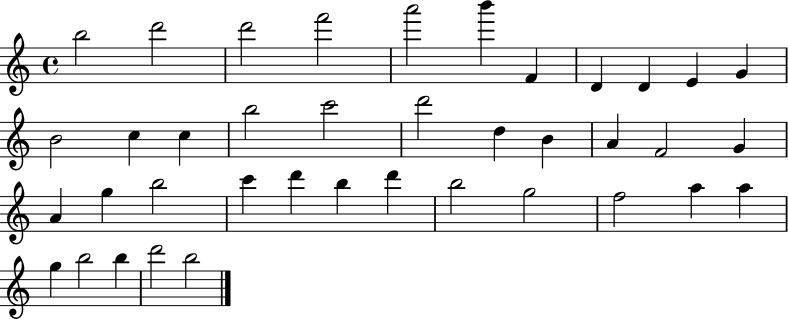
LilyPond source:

{
  \clef treble
  \time 4/4
  \defaultTimeSignature
  \key c \major
  b''2 d'''2 | d'''2 f'''2 | a'''2 b'''4 f'4 | d'4 d'4 e'4 g'4 | \break b'2 c''4 c''4 | b''2 c'''2 | d'''2 d''4 b'4 | a'4 f'2 g'4 | \break a'4 g''4 b''2 | c'''4 d'''4 b''4 d'''4 | b''2 g''2 | f''2 a''4 a''4 | \break g''4 b''2 b''4 | d'''2 b''2 | \bar "|."
}